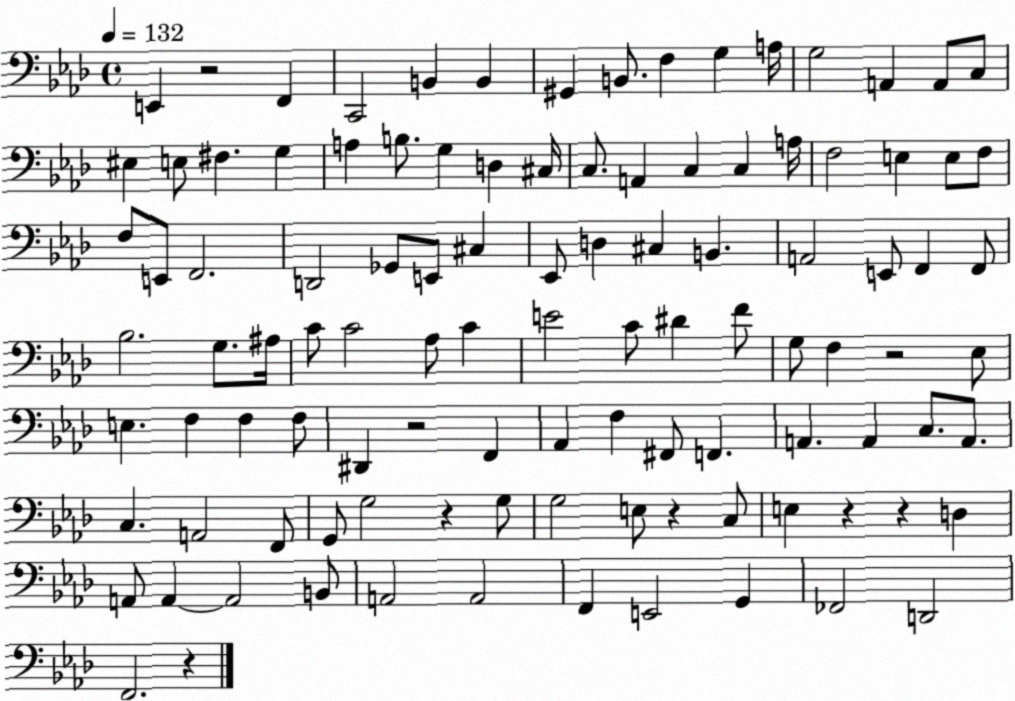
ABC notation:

X:1
T:
M:C
L:1/8
Q:1/4=132
K:Ab clef=bass
=E,,2 z4 F,,2 | C,,4 =B,,2 =B,,2 | ^G,,2 =B,,3/2 F,2 =G,2 =A,/2 | G,4 =A,,2 =A,, C, |
^E,2 =E, ^F,3 G,2 | =A,2 =B,3/2 G,2 =D,2 ^C,/2 | C,3/2 =A,,2 C,2 C,2 =A,/2 | F,4 =E,2 =E, F, |
F, =E,, F,,6 | =D,,4 _G,, =E,, ^C,2 | E,, =D,2 ^C,2 =B,,3 | =A,,4 =E,, F,,2 F,, |
B,6 G,3/2 ^A,/2 | C C4 A, C2 | =E4 C ^D2 F | G, F,2 z4 E, |
=E,3 F,2 F,2 F, | ^D,,2 z4 F,,2 | A,,2 F,2 ^F,, =F,,3 | =A,,3 =A,,2 C,3/2 =A,,3/2 |
C,3 =A,,4 F,, | G,, G,4 z2 G, | G,4 =E, z2 C, | =E,2 z2 z2 =D,2 |
=A,, =A,,2- =A,,4 =B,, | =A,,4 =A,,4 | F,,2 =E,,4 G,,2 | _F,,4 =D,,4 |
F,,6 z2 |]